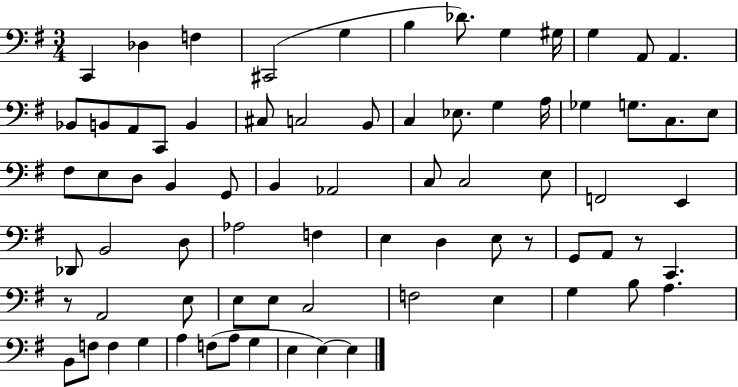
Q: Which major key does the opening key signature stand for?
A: G major